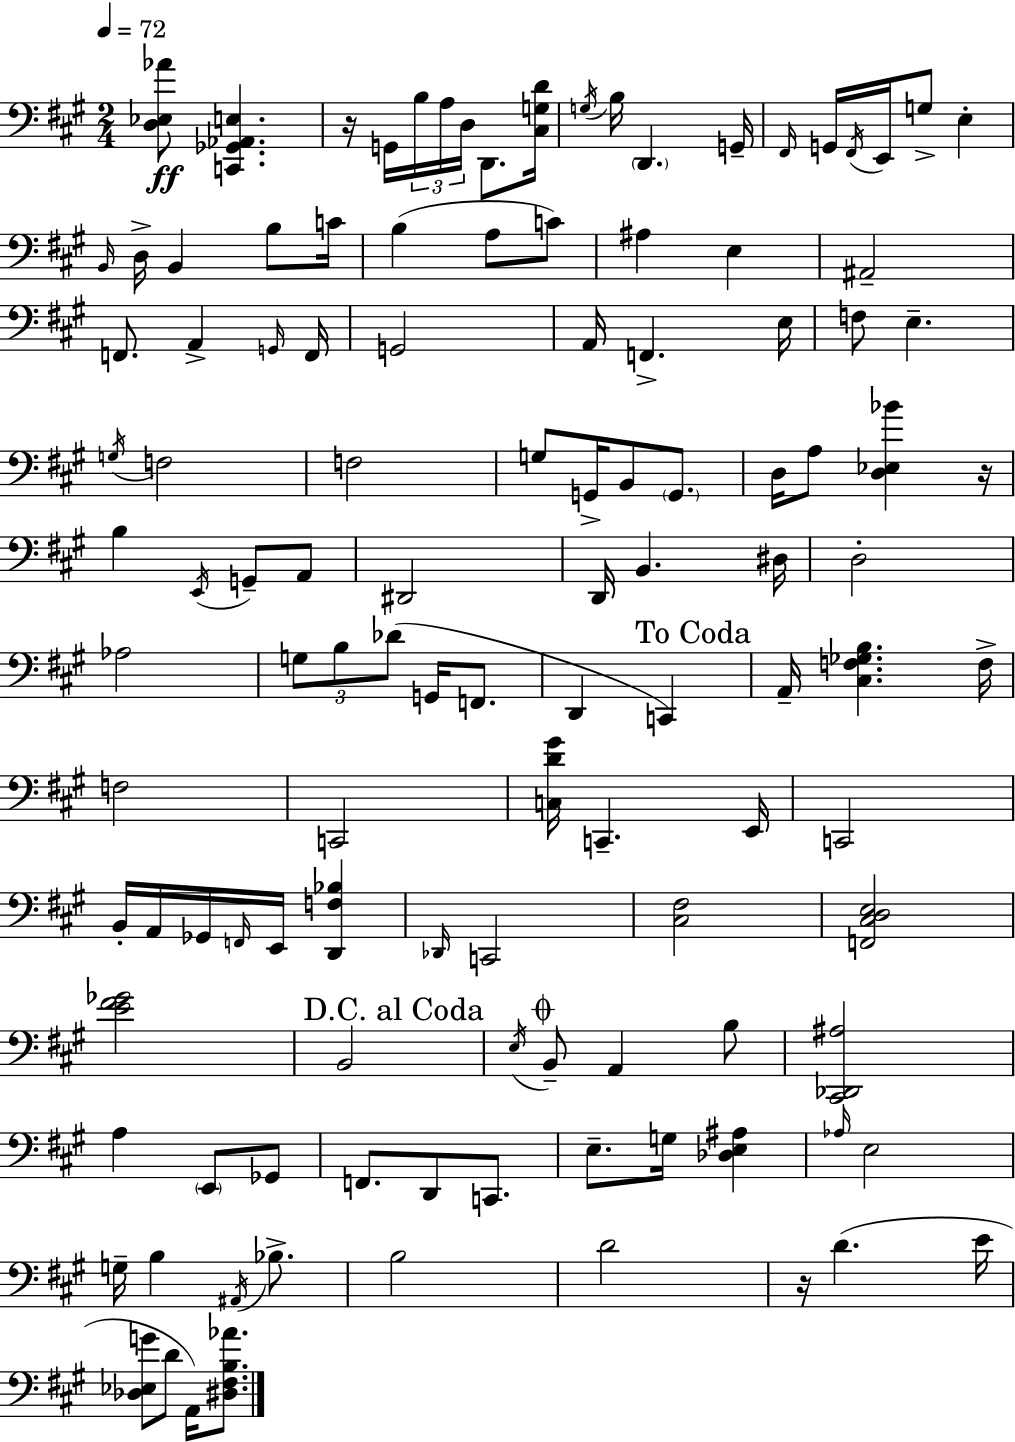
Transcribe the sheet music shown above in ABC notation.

X:1
T:
M:2/4
L:1/8
Q:1/4=72
K:A clef=bass
!ff![D,_E,_A] [=C,,_G,,_A,,=E,]3 | z/2 =G,,/2 (3B,/2 A,/2 D,/2 D,,3/2 [C,=G,D]/2 | {/=G,/2} B,/2 D,,3 !tenuto!=G,,/2 | {F,,/2} =G,,/2 {/F,,/2} E,,/2 !accent!=G, .E,2 |
{B,,/2} !accent!D,/2 B,,2 B, =C/2 | (B,2 A, =C) | ^A,2 E,2 | !tenuto!^A,,4 |
=F,,3/2 !accent!A,,2 {=G,,/2} =F,,/2 | =G,,4 | A,,/2 !accent!=F,,3 E,/2 | =F, !tenuto!E,3 |
{/=G,/2} =F,4 | =F,4 | =G, !accent!=G,,/2 B,, =G,,3/2 | D,/2 A, [D,_E,_B]2 z/2 |
B,2 {/E,,/2} !tenuto!=G,, A,, | ^D,,4 | D,,/2 B,,3 ^D,/2 | .D,4 |
_A,4 | (3=G, B, (_D =G,,/2 =F,,3/2 | D,,2 =C,,2) "^To Coda"| !tenuto!A,,/2 [C,=F,_G,B,]3 !accent!=F,/2 |
=F,4 | =C,,4 | [=C,DG]/2 !tenuto!=C,,3 E,,/2 | =C,,4 |
.B,,/2 A,,/2 _G,,/2 {=F,,/2} E,,/2 [D,,=F,_B,]2 | {_D,,/2} =C,,4 | [C,F,]4 | [=F,,C,D,E,]4 |
[EF_G]4 | B,,4 "^D.C. al Coda"| {/E,/2} !coda!!tenuto!B,, A,,2 B, | [C,,_D,,^A,]4 |
A,2 E,, _G,, | =F,,3/2 D,, =C,,3/2 | !tenuto!E,3/2 =G,/2 [_D,E,^A,]2 | {_A,/2} E,4 |
!tenuto!=G,/2 B,2 {/^A,,/2} !accent!_B,3/2 | B,4 | D4 | z/2 (D3 E/2 |
[_D,_E,=G] =D A,,/2) [^D,F,B,_A]3/2 |]